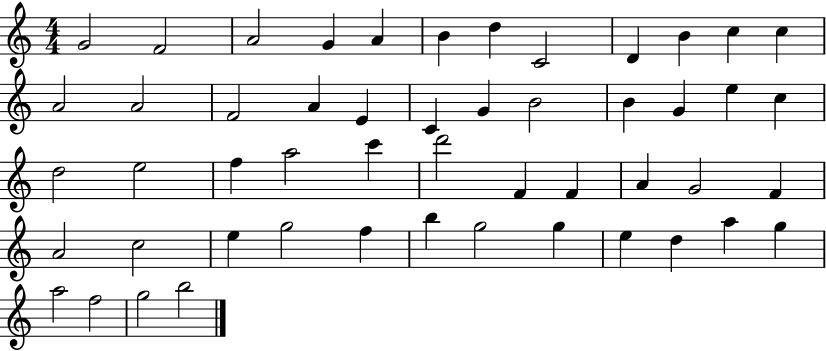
G4/h F4/h A4/h G4/q A4/q B4/q D5/q C4/h D4/q B4/q C5/q C5/q A4/h A4/h F4/h A4/q E4/q C4/q G4/q B4/h B4/q G4/q E5/q C5/q D5/h E5/h F5/q A5/h C6/q D6/h F4/q F4/q A4/q G4/h F4/q A4/h C5/h E5/q G5/h F5/q B5/q G5/h G5/q E5/q D5/q A5/q G5/q A5/h F5/h G5/h B5/h